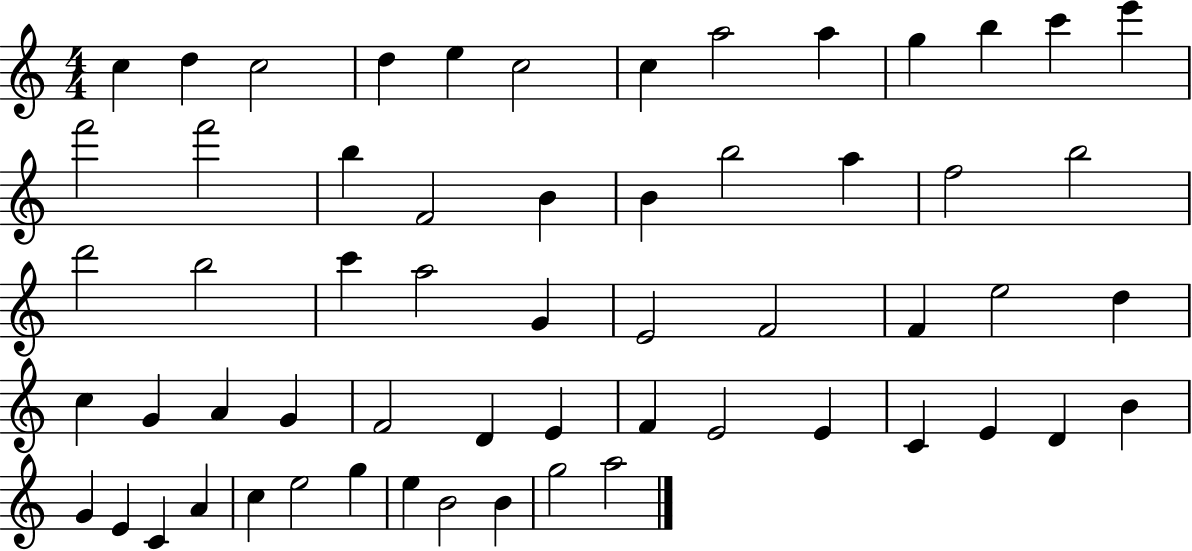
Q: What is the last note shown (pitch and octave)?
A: A5